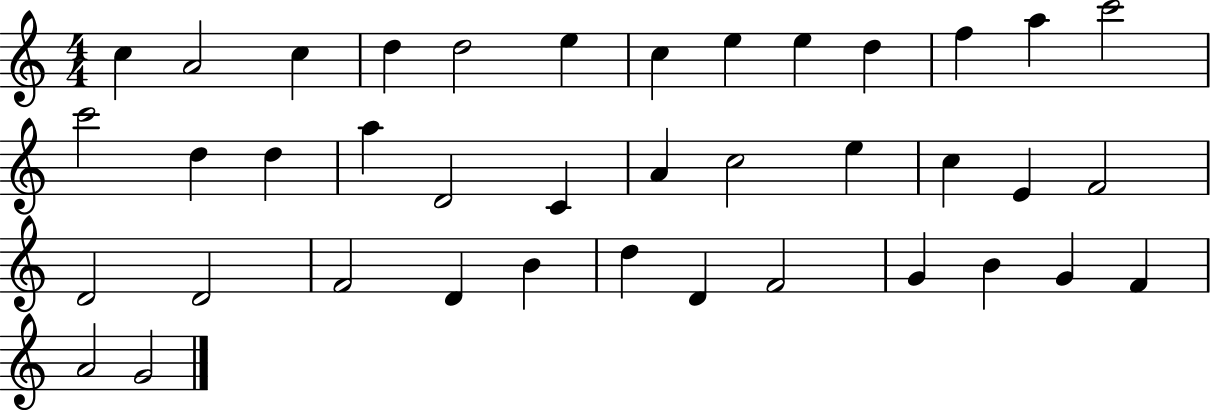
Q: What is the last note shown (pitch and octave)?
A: G4